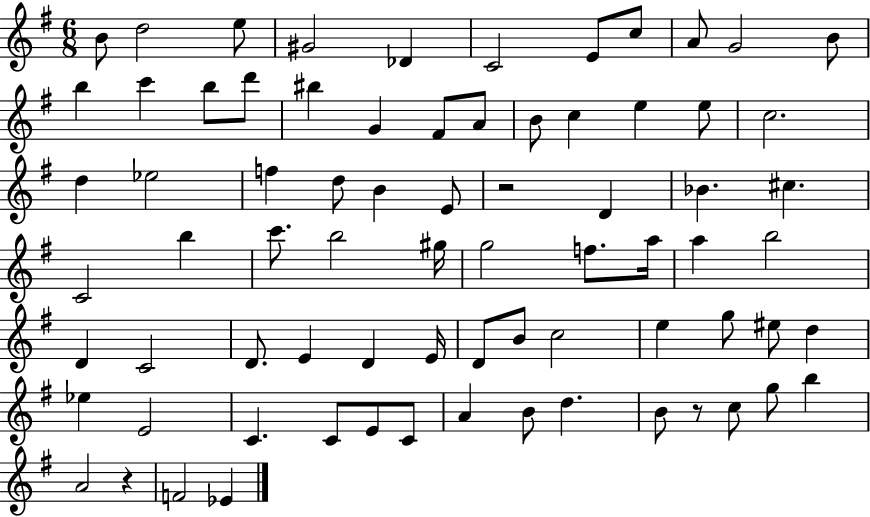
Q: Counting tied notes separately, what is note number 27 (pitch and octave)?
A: F5